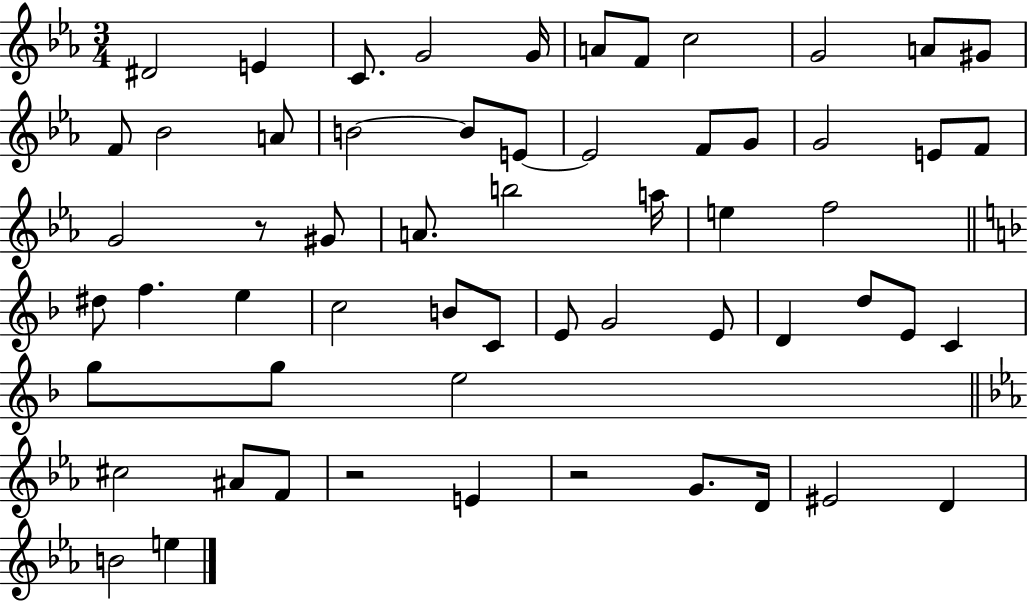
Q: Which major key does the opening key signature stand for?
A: Eb major